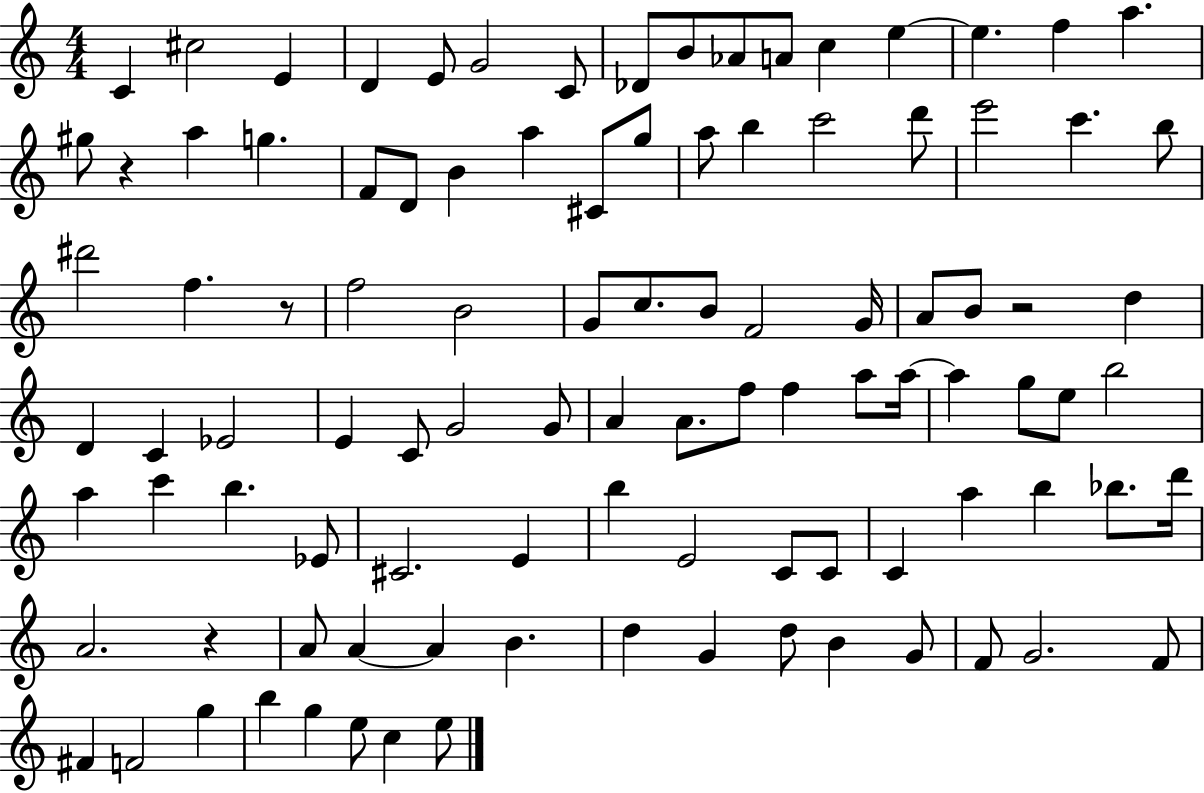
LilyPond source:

{
  \clef treble
  \numericTimeSignature
  \time 4/4
  \key c \major
  c'4 cis''2 e'4 | d'4 e'8 g'2 c'8 | des'8 b'8 aes'8 a'8 c''4 e''4~ | e''4. f''4 a''4. | \break gis''8 r4 a''4 g''4. | f'8 d'8 b'4 a''4 cis'8 g''8 | a''8 b''4 c'''2 d'''8 | e'''2 c'''4. b''8 | \break dis'''2 f''4. r8 | f''2 b'2 | g'8 c''8. b'8 f'2 g'16 | a'8 b'8 r2 d''4 | \break d'4 c'4 ees'2 | e'4 c'8 g'2 g'8 | a'4 a'8. f''8 f''4 a''8 a''16~ | a''4 g''8 e''8 b''2 | \break a''4 c'''4 b''4. ees'8 | cis'2. e'4 | b''4 e'2 c'8 c'8 | c'4 a''4 b''4 bes''8. d'''16 | \break a'2. r4 | a'8 a'4~ a'4 b'4. | d''4 g'4 d''8 b'4 g'8 | f'8 g'2. f'8 | \break fis'4 f'2 g''4 | b''4 g''4 e''8 c''4 e''8 | \bar "|."
}